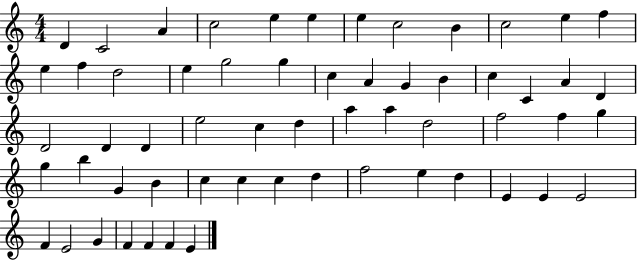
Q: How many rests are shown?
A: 0